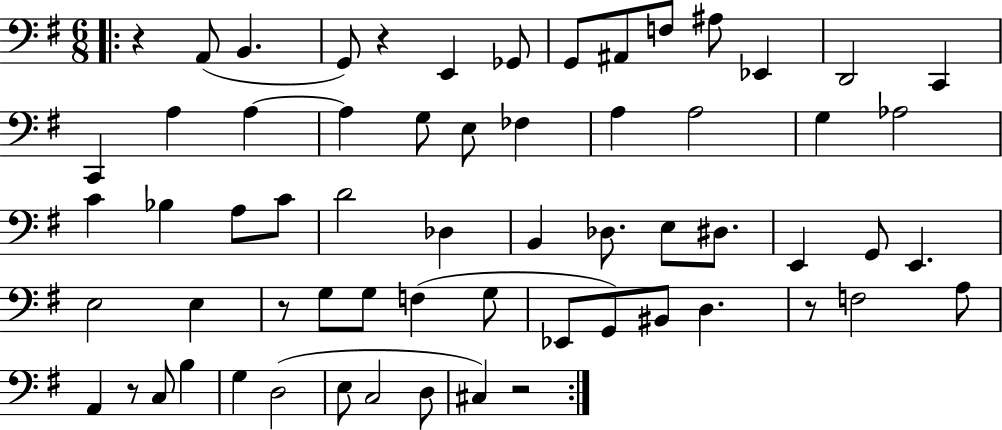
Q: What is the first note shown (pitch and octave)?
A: A2